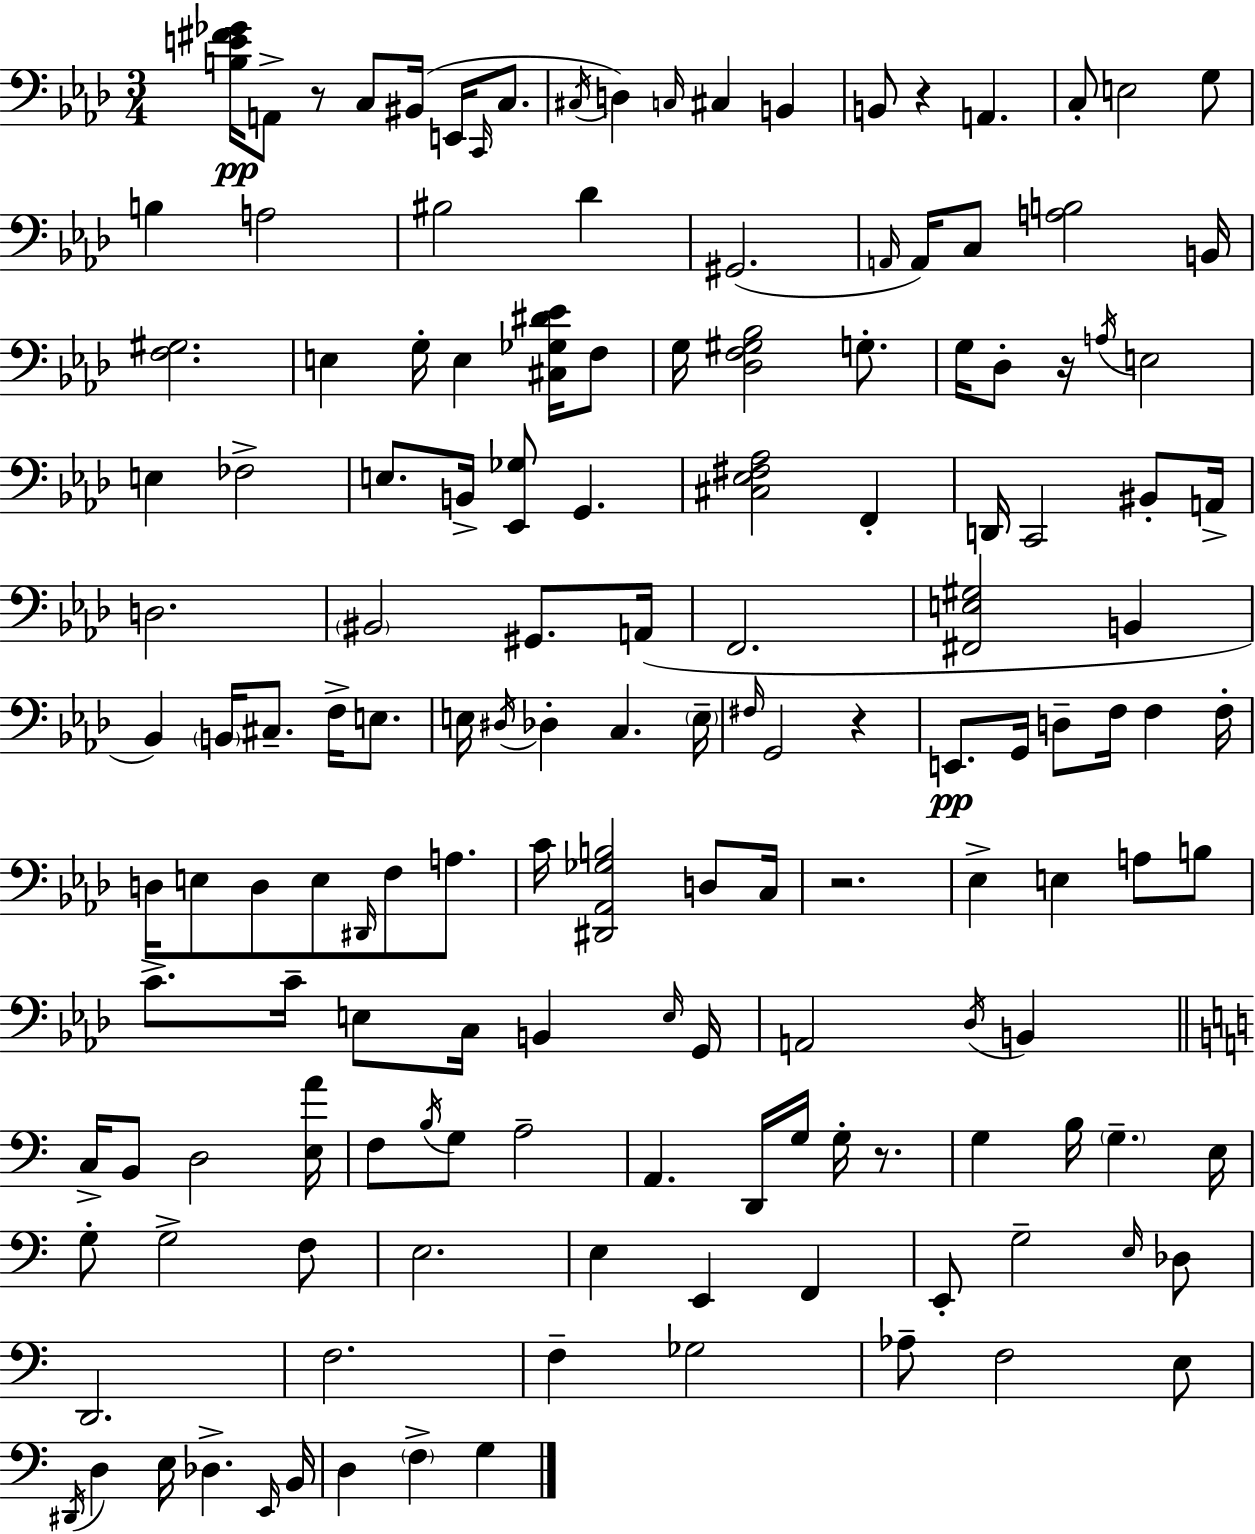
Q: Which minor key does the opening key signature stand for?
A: F minor